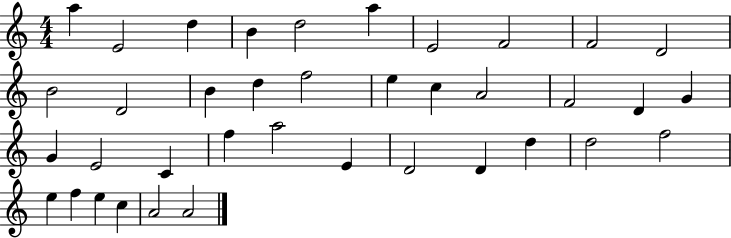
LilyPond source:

{
  \clef treble
  \numericTimeSignature
  \time 4/4
  \key c \major
  a''4 e'2 d''4 | b'4 d''2 a''4 | e'2 f'2 | f'2 d'2 | \break b'2 d'2 | b'4 d''4 f''2 | e''4 c''4 a'2 | f'2 d'4 g'4 | \break g'4 e'2 c'4 | f''4 a''2 e'4 | d'2 d'4 d''4 | d''2 f''2 | \break e''4 f''4 e''4 c''4 | a'2 a'2 | \bar "|."
}